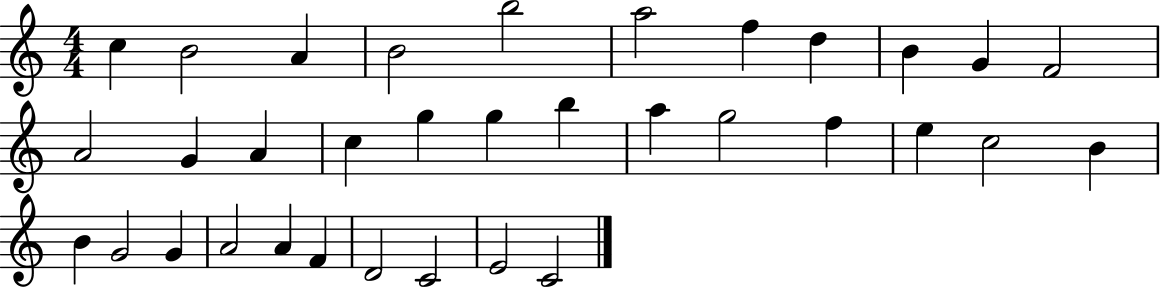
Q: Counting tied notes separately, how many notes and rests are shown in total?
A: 34